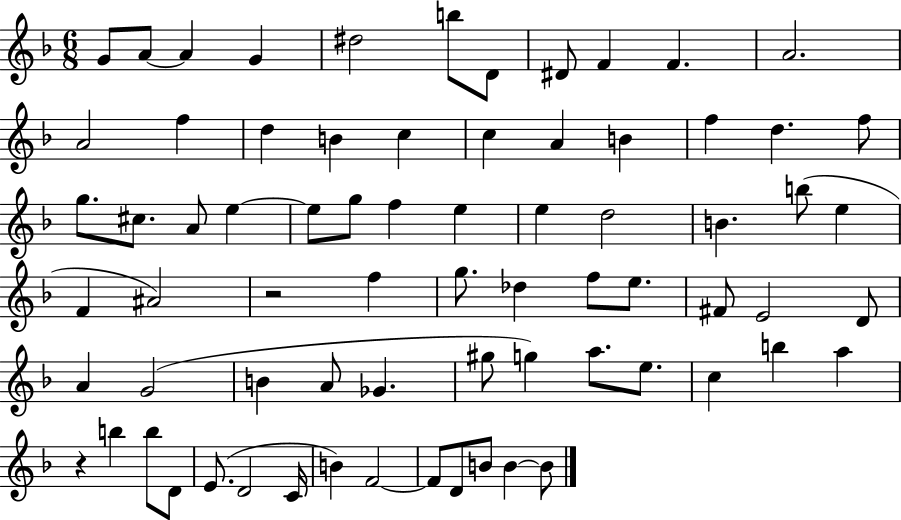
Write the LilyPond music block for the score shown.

{
  \clef treble
  \numericTimeSignature
  \time 6/8
  \key f \major
  g'8 a'8~ a'4 g'4 | dis''2 b''8 d'8 | dis'8 f'4 f'4. | a'2. | \break a'2 f''4 | d''4 b'4 c''4 | c''4 a'4 b'4 | f''4 d''4. f''8 | \break g''8. cis''8. a'8 e''4~ | e''8 g''8 f''4 e''4 | e''4 d''2 | b'4. b''8( e''4 | \break f'4 ais'2) | r2 f''4 | g''8. des''4 f''8 e''8. | fis'8 e'2 d'8 | \break a'4 g'2( | b'4 a'8 ges'4. | gis''8 g''4) a''8. e''8. | c''4 b''4 a''4 | \break r4 b''4 b''8 d'8 | e'8.( d'2 c'16 | b'4) f'2~ | f'8 d'8 b'8 b'4~ b'8 | \break \bar "|."
}